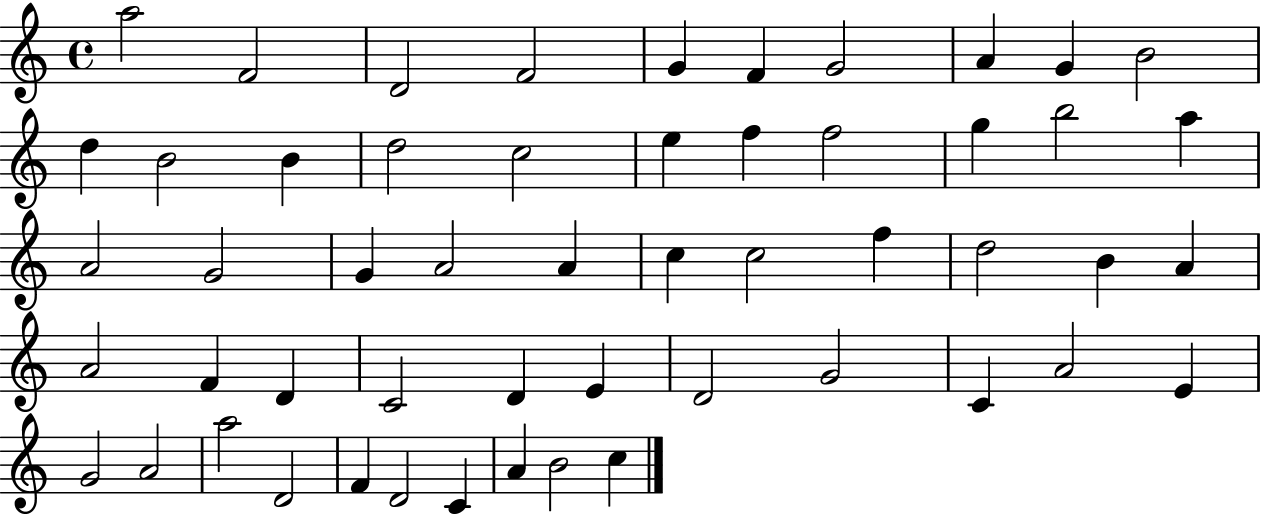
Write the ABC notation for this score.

X:1
T:
M:C
L:1/8
K:C
a4 F4 | D4 F4 | G2 F2 G4 | A2 G2 B4 |
d2 B4 B2 | d4 c4 | e2 f2 f4 | g2 b4 a2 |
A4 G4 | G2 A4 A2 | c2 c4 f2 | d4 B2 A2 |
A4 F2 D2 | C4 D2 E2 | D4 G4 | C2 A4 E2 |
G4 A4 | a4 D4 | F2 D4 C2 | A2 B4 c2 |]